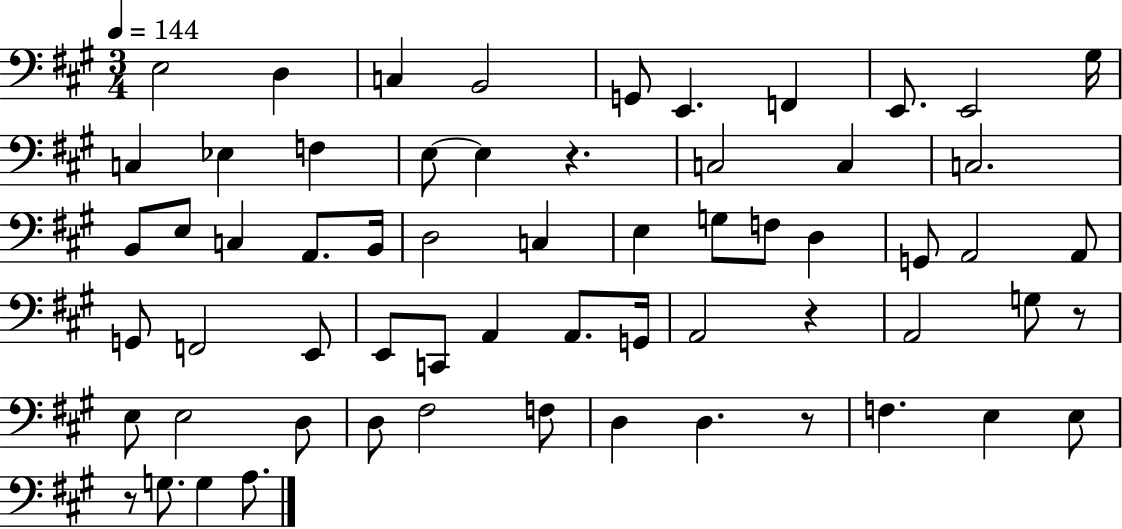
{
  \clef bass
  \numericTimeSignature
  \time 3/4
  \key a \major
  \tempo 4 = 144
  e2 d4 | c4 b,2 | g,8 e,4. f,4 | e,8. e,2 gis16 | \break c4 ees4 f4 | e8~ e4 r4. | c2 c4 | c2. | \break b,8 e8 c4 a,8. b,16 | d2 c4 | e4 g8 f8 d4 | g,8 a,2 a,8 | \break g,8 f,2 e,8 | e,8 c,8 a,4 a,8. g,16 | a,2 r4 | a,2 g8 r8 | \break e8 e2 d8 | d8 fis2 f8 | d4 d4. r8 | f4. e4 e8 | \break r8 g8. g4 a8. | \bar "|."
}